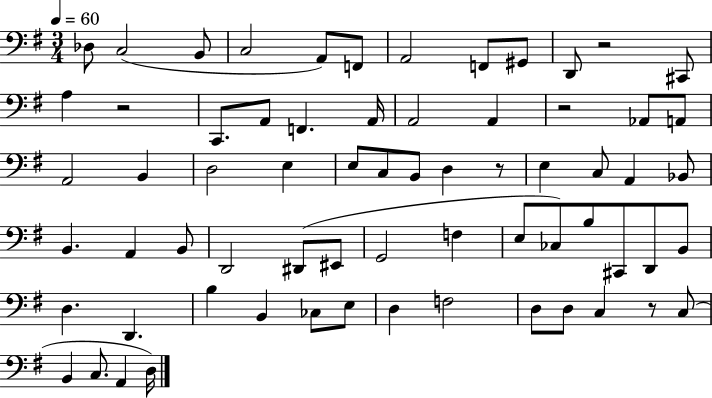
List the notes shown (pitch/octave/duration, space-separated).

Db3/e C3/h B2/e C3/h A2/e F2/e A2/h F2/e G#2/e D2/e R/h C#2/e A3/q R/h C2/e. A2/e F2/q. A2/s A2/h A2/q R/h Ab2/e A2/e A2/h B2/q D3/h E3/q E3/e C3/e B2/e D3/q R/e E3/q C3/e A2/q Bb2/e B2/q. A2/q B2/e D2/h D#2/e E#2/e G2/h F3/q E3/e Cb3/e B3/e C#2/e D2/e B2/e D3/q. D2/q. B3/q B2/q Cb3/e E3/e D3/q F3/h D3/e D3/e C3/q R/e C3/e B2/q C3/e. A2/q D3/s